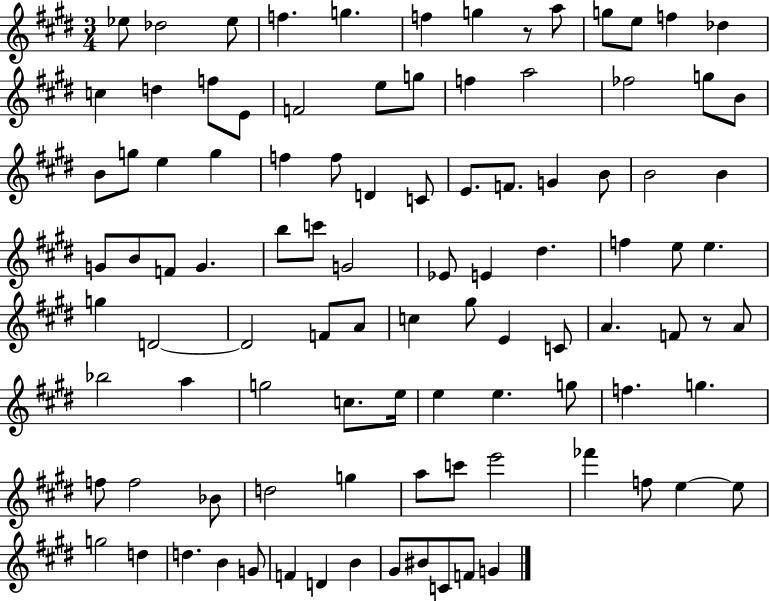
X:1
T:
M:3/4
L:1/8
K:E
_e _d4 _e | =f3 =g3 | =f2 =g2 z a | =g e =f2 _d2 |
=c2 =d2 =f E | =F4 e =g | =f2 a4 | _f4 =g B |
B =g e2 =g2 | =f2 =f =D2 =C | E3/2 =F3/2 =G2 B | B4 B2 |
=G B =F =G3 | b =c' =G4 | _E =E2 d3 | =f2 e e3 |
=g2 =D4- | =D4 =F A | =c2 g E2 =C | A3 =F z A |
_b4 a2 | =g4 =c3/2 e/2 | e2 e3 =g | =f3 =g3 |
=f =f4 _B | =d4 =g2 | a =c' e'4 | _f'2 =f e2- e |
=g4 =d2 | =d3 B2 =G | =F2 =D2 B2 | G ^B =C =F =G2 |]